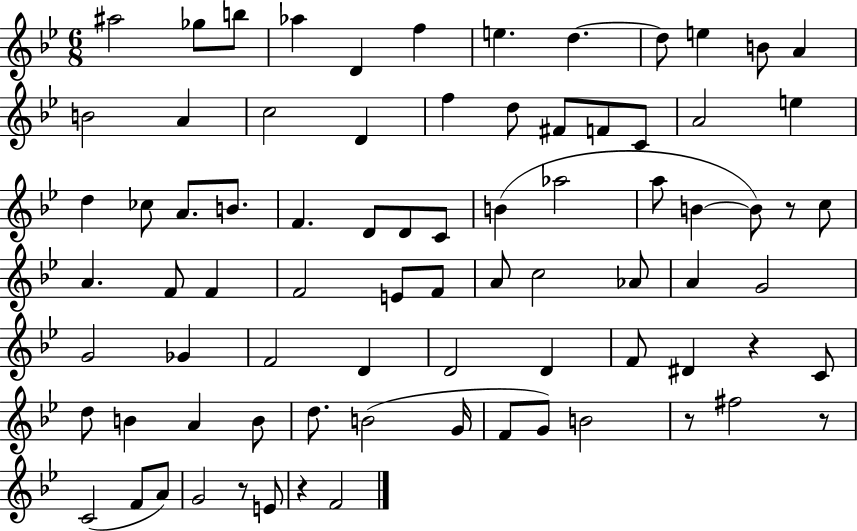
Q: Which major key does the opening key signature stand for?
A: Bb major